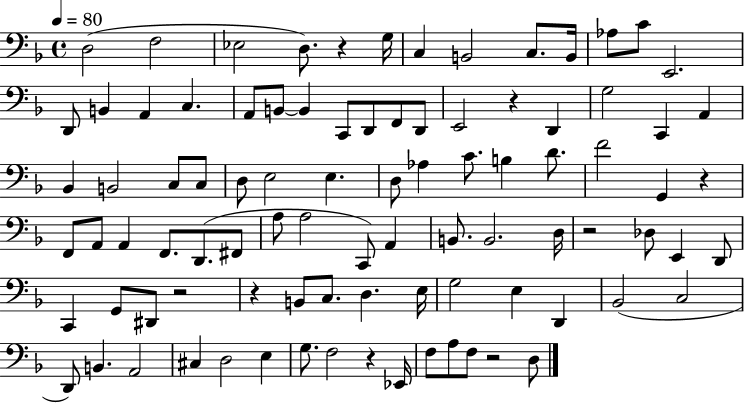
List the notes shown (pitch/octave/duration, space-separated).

D3/h F3/h Eb3/h D3/e. R/q G3/s C3/q B2/h C3/e. B2/s Ab3/e C4/e E2/h. D2/e B2/q A2/q C3/q. A2/e B2/e B2/q C2/e D2/e F2/e D2/e E2/h R/q D2/q G3/h C2/q A2/q Bb2/q B2/h C3/e C3/e D3/e E3/h E3/q. D3/e Ab3/q C4/e. B3/q D4/e. F4/h G2/q R/q F2/e A2/e A2/q F2/e. D2/e. F#2/e A3/e A3/h C2/e A2/q B2/e. B2/h. D3/s R/h Db3/e E2/q D2/e C2/q G2/e D#2/e R/h R/q B2/e C3/e. D3/q. E3/s G3/h E3/q D2/q Bb2/h C3/h D2/e B2/q. A2/h C#3/q D3/h E3/q G3/e. F3/h R/q Eb2/s F3/e A3/e F3/e R/h D3/e